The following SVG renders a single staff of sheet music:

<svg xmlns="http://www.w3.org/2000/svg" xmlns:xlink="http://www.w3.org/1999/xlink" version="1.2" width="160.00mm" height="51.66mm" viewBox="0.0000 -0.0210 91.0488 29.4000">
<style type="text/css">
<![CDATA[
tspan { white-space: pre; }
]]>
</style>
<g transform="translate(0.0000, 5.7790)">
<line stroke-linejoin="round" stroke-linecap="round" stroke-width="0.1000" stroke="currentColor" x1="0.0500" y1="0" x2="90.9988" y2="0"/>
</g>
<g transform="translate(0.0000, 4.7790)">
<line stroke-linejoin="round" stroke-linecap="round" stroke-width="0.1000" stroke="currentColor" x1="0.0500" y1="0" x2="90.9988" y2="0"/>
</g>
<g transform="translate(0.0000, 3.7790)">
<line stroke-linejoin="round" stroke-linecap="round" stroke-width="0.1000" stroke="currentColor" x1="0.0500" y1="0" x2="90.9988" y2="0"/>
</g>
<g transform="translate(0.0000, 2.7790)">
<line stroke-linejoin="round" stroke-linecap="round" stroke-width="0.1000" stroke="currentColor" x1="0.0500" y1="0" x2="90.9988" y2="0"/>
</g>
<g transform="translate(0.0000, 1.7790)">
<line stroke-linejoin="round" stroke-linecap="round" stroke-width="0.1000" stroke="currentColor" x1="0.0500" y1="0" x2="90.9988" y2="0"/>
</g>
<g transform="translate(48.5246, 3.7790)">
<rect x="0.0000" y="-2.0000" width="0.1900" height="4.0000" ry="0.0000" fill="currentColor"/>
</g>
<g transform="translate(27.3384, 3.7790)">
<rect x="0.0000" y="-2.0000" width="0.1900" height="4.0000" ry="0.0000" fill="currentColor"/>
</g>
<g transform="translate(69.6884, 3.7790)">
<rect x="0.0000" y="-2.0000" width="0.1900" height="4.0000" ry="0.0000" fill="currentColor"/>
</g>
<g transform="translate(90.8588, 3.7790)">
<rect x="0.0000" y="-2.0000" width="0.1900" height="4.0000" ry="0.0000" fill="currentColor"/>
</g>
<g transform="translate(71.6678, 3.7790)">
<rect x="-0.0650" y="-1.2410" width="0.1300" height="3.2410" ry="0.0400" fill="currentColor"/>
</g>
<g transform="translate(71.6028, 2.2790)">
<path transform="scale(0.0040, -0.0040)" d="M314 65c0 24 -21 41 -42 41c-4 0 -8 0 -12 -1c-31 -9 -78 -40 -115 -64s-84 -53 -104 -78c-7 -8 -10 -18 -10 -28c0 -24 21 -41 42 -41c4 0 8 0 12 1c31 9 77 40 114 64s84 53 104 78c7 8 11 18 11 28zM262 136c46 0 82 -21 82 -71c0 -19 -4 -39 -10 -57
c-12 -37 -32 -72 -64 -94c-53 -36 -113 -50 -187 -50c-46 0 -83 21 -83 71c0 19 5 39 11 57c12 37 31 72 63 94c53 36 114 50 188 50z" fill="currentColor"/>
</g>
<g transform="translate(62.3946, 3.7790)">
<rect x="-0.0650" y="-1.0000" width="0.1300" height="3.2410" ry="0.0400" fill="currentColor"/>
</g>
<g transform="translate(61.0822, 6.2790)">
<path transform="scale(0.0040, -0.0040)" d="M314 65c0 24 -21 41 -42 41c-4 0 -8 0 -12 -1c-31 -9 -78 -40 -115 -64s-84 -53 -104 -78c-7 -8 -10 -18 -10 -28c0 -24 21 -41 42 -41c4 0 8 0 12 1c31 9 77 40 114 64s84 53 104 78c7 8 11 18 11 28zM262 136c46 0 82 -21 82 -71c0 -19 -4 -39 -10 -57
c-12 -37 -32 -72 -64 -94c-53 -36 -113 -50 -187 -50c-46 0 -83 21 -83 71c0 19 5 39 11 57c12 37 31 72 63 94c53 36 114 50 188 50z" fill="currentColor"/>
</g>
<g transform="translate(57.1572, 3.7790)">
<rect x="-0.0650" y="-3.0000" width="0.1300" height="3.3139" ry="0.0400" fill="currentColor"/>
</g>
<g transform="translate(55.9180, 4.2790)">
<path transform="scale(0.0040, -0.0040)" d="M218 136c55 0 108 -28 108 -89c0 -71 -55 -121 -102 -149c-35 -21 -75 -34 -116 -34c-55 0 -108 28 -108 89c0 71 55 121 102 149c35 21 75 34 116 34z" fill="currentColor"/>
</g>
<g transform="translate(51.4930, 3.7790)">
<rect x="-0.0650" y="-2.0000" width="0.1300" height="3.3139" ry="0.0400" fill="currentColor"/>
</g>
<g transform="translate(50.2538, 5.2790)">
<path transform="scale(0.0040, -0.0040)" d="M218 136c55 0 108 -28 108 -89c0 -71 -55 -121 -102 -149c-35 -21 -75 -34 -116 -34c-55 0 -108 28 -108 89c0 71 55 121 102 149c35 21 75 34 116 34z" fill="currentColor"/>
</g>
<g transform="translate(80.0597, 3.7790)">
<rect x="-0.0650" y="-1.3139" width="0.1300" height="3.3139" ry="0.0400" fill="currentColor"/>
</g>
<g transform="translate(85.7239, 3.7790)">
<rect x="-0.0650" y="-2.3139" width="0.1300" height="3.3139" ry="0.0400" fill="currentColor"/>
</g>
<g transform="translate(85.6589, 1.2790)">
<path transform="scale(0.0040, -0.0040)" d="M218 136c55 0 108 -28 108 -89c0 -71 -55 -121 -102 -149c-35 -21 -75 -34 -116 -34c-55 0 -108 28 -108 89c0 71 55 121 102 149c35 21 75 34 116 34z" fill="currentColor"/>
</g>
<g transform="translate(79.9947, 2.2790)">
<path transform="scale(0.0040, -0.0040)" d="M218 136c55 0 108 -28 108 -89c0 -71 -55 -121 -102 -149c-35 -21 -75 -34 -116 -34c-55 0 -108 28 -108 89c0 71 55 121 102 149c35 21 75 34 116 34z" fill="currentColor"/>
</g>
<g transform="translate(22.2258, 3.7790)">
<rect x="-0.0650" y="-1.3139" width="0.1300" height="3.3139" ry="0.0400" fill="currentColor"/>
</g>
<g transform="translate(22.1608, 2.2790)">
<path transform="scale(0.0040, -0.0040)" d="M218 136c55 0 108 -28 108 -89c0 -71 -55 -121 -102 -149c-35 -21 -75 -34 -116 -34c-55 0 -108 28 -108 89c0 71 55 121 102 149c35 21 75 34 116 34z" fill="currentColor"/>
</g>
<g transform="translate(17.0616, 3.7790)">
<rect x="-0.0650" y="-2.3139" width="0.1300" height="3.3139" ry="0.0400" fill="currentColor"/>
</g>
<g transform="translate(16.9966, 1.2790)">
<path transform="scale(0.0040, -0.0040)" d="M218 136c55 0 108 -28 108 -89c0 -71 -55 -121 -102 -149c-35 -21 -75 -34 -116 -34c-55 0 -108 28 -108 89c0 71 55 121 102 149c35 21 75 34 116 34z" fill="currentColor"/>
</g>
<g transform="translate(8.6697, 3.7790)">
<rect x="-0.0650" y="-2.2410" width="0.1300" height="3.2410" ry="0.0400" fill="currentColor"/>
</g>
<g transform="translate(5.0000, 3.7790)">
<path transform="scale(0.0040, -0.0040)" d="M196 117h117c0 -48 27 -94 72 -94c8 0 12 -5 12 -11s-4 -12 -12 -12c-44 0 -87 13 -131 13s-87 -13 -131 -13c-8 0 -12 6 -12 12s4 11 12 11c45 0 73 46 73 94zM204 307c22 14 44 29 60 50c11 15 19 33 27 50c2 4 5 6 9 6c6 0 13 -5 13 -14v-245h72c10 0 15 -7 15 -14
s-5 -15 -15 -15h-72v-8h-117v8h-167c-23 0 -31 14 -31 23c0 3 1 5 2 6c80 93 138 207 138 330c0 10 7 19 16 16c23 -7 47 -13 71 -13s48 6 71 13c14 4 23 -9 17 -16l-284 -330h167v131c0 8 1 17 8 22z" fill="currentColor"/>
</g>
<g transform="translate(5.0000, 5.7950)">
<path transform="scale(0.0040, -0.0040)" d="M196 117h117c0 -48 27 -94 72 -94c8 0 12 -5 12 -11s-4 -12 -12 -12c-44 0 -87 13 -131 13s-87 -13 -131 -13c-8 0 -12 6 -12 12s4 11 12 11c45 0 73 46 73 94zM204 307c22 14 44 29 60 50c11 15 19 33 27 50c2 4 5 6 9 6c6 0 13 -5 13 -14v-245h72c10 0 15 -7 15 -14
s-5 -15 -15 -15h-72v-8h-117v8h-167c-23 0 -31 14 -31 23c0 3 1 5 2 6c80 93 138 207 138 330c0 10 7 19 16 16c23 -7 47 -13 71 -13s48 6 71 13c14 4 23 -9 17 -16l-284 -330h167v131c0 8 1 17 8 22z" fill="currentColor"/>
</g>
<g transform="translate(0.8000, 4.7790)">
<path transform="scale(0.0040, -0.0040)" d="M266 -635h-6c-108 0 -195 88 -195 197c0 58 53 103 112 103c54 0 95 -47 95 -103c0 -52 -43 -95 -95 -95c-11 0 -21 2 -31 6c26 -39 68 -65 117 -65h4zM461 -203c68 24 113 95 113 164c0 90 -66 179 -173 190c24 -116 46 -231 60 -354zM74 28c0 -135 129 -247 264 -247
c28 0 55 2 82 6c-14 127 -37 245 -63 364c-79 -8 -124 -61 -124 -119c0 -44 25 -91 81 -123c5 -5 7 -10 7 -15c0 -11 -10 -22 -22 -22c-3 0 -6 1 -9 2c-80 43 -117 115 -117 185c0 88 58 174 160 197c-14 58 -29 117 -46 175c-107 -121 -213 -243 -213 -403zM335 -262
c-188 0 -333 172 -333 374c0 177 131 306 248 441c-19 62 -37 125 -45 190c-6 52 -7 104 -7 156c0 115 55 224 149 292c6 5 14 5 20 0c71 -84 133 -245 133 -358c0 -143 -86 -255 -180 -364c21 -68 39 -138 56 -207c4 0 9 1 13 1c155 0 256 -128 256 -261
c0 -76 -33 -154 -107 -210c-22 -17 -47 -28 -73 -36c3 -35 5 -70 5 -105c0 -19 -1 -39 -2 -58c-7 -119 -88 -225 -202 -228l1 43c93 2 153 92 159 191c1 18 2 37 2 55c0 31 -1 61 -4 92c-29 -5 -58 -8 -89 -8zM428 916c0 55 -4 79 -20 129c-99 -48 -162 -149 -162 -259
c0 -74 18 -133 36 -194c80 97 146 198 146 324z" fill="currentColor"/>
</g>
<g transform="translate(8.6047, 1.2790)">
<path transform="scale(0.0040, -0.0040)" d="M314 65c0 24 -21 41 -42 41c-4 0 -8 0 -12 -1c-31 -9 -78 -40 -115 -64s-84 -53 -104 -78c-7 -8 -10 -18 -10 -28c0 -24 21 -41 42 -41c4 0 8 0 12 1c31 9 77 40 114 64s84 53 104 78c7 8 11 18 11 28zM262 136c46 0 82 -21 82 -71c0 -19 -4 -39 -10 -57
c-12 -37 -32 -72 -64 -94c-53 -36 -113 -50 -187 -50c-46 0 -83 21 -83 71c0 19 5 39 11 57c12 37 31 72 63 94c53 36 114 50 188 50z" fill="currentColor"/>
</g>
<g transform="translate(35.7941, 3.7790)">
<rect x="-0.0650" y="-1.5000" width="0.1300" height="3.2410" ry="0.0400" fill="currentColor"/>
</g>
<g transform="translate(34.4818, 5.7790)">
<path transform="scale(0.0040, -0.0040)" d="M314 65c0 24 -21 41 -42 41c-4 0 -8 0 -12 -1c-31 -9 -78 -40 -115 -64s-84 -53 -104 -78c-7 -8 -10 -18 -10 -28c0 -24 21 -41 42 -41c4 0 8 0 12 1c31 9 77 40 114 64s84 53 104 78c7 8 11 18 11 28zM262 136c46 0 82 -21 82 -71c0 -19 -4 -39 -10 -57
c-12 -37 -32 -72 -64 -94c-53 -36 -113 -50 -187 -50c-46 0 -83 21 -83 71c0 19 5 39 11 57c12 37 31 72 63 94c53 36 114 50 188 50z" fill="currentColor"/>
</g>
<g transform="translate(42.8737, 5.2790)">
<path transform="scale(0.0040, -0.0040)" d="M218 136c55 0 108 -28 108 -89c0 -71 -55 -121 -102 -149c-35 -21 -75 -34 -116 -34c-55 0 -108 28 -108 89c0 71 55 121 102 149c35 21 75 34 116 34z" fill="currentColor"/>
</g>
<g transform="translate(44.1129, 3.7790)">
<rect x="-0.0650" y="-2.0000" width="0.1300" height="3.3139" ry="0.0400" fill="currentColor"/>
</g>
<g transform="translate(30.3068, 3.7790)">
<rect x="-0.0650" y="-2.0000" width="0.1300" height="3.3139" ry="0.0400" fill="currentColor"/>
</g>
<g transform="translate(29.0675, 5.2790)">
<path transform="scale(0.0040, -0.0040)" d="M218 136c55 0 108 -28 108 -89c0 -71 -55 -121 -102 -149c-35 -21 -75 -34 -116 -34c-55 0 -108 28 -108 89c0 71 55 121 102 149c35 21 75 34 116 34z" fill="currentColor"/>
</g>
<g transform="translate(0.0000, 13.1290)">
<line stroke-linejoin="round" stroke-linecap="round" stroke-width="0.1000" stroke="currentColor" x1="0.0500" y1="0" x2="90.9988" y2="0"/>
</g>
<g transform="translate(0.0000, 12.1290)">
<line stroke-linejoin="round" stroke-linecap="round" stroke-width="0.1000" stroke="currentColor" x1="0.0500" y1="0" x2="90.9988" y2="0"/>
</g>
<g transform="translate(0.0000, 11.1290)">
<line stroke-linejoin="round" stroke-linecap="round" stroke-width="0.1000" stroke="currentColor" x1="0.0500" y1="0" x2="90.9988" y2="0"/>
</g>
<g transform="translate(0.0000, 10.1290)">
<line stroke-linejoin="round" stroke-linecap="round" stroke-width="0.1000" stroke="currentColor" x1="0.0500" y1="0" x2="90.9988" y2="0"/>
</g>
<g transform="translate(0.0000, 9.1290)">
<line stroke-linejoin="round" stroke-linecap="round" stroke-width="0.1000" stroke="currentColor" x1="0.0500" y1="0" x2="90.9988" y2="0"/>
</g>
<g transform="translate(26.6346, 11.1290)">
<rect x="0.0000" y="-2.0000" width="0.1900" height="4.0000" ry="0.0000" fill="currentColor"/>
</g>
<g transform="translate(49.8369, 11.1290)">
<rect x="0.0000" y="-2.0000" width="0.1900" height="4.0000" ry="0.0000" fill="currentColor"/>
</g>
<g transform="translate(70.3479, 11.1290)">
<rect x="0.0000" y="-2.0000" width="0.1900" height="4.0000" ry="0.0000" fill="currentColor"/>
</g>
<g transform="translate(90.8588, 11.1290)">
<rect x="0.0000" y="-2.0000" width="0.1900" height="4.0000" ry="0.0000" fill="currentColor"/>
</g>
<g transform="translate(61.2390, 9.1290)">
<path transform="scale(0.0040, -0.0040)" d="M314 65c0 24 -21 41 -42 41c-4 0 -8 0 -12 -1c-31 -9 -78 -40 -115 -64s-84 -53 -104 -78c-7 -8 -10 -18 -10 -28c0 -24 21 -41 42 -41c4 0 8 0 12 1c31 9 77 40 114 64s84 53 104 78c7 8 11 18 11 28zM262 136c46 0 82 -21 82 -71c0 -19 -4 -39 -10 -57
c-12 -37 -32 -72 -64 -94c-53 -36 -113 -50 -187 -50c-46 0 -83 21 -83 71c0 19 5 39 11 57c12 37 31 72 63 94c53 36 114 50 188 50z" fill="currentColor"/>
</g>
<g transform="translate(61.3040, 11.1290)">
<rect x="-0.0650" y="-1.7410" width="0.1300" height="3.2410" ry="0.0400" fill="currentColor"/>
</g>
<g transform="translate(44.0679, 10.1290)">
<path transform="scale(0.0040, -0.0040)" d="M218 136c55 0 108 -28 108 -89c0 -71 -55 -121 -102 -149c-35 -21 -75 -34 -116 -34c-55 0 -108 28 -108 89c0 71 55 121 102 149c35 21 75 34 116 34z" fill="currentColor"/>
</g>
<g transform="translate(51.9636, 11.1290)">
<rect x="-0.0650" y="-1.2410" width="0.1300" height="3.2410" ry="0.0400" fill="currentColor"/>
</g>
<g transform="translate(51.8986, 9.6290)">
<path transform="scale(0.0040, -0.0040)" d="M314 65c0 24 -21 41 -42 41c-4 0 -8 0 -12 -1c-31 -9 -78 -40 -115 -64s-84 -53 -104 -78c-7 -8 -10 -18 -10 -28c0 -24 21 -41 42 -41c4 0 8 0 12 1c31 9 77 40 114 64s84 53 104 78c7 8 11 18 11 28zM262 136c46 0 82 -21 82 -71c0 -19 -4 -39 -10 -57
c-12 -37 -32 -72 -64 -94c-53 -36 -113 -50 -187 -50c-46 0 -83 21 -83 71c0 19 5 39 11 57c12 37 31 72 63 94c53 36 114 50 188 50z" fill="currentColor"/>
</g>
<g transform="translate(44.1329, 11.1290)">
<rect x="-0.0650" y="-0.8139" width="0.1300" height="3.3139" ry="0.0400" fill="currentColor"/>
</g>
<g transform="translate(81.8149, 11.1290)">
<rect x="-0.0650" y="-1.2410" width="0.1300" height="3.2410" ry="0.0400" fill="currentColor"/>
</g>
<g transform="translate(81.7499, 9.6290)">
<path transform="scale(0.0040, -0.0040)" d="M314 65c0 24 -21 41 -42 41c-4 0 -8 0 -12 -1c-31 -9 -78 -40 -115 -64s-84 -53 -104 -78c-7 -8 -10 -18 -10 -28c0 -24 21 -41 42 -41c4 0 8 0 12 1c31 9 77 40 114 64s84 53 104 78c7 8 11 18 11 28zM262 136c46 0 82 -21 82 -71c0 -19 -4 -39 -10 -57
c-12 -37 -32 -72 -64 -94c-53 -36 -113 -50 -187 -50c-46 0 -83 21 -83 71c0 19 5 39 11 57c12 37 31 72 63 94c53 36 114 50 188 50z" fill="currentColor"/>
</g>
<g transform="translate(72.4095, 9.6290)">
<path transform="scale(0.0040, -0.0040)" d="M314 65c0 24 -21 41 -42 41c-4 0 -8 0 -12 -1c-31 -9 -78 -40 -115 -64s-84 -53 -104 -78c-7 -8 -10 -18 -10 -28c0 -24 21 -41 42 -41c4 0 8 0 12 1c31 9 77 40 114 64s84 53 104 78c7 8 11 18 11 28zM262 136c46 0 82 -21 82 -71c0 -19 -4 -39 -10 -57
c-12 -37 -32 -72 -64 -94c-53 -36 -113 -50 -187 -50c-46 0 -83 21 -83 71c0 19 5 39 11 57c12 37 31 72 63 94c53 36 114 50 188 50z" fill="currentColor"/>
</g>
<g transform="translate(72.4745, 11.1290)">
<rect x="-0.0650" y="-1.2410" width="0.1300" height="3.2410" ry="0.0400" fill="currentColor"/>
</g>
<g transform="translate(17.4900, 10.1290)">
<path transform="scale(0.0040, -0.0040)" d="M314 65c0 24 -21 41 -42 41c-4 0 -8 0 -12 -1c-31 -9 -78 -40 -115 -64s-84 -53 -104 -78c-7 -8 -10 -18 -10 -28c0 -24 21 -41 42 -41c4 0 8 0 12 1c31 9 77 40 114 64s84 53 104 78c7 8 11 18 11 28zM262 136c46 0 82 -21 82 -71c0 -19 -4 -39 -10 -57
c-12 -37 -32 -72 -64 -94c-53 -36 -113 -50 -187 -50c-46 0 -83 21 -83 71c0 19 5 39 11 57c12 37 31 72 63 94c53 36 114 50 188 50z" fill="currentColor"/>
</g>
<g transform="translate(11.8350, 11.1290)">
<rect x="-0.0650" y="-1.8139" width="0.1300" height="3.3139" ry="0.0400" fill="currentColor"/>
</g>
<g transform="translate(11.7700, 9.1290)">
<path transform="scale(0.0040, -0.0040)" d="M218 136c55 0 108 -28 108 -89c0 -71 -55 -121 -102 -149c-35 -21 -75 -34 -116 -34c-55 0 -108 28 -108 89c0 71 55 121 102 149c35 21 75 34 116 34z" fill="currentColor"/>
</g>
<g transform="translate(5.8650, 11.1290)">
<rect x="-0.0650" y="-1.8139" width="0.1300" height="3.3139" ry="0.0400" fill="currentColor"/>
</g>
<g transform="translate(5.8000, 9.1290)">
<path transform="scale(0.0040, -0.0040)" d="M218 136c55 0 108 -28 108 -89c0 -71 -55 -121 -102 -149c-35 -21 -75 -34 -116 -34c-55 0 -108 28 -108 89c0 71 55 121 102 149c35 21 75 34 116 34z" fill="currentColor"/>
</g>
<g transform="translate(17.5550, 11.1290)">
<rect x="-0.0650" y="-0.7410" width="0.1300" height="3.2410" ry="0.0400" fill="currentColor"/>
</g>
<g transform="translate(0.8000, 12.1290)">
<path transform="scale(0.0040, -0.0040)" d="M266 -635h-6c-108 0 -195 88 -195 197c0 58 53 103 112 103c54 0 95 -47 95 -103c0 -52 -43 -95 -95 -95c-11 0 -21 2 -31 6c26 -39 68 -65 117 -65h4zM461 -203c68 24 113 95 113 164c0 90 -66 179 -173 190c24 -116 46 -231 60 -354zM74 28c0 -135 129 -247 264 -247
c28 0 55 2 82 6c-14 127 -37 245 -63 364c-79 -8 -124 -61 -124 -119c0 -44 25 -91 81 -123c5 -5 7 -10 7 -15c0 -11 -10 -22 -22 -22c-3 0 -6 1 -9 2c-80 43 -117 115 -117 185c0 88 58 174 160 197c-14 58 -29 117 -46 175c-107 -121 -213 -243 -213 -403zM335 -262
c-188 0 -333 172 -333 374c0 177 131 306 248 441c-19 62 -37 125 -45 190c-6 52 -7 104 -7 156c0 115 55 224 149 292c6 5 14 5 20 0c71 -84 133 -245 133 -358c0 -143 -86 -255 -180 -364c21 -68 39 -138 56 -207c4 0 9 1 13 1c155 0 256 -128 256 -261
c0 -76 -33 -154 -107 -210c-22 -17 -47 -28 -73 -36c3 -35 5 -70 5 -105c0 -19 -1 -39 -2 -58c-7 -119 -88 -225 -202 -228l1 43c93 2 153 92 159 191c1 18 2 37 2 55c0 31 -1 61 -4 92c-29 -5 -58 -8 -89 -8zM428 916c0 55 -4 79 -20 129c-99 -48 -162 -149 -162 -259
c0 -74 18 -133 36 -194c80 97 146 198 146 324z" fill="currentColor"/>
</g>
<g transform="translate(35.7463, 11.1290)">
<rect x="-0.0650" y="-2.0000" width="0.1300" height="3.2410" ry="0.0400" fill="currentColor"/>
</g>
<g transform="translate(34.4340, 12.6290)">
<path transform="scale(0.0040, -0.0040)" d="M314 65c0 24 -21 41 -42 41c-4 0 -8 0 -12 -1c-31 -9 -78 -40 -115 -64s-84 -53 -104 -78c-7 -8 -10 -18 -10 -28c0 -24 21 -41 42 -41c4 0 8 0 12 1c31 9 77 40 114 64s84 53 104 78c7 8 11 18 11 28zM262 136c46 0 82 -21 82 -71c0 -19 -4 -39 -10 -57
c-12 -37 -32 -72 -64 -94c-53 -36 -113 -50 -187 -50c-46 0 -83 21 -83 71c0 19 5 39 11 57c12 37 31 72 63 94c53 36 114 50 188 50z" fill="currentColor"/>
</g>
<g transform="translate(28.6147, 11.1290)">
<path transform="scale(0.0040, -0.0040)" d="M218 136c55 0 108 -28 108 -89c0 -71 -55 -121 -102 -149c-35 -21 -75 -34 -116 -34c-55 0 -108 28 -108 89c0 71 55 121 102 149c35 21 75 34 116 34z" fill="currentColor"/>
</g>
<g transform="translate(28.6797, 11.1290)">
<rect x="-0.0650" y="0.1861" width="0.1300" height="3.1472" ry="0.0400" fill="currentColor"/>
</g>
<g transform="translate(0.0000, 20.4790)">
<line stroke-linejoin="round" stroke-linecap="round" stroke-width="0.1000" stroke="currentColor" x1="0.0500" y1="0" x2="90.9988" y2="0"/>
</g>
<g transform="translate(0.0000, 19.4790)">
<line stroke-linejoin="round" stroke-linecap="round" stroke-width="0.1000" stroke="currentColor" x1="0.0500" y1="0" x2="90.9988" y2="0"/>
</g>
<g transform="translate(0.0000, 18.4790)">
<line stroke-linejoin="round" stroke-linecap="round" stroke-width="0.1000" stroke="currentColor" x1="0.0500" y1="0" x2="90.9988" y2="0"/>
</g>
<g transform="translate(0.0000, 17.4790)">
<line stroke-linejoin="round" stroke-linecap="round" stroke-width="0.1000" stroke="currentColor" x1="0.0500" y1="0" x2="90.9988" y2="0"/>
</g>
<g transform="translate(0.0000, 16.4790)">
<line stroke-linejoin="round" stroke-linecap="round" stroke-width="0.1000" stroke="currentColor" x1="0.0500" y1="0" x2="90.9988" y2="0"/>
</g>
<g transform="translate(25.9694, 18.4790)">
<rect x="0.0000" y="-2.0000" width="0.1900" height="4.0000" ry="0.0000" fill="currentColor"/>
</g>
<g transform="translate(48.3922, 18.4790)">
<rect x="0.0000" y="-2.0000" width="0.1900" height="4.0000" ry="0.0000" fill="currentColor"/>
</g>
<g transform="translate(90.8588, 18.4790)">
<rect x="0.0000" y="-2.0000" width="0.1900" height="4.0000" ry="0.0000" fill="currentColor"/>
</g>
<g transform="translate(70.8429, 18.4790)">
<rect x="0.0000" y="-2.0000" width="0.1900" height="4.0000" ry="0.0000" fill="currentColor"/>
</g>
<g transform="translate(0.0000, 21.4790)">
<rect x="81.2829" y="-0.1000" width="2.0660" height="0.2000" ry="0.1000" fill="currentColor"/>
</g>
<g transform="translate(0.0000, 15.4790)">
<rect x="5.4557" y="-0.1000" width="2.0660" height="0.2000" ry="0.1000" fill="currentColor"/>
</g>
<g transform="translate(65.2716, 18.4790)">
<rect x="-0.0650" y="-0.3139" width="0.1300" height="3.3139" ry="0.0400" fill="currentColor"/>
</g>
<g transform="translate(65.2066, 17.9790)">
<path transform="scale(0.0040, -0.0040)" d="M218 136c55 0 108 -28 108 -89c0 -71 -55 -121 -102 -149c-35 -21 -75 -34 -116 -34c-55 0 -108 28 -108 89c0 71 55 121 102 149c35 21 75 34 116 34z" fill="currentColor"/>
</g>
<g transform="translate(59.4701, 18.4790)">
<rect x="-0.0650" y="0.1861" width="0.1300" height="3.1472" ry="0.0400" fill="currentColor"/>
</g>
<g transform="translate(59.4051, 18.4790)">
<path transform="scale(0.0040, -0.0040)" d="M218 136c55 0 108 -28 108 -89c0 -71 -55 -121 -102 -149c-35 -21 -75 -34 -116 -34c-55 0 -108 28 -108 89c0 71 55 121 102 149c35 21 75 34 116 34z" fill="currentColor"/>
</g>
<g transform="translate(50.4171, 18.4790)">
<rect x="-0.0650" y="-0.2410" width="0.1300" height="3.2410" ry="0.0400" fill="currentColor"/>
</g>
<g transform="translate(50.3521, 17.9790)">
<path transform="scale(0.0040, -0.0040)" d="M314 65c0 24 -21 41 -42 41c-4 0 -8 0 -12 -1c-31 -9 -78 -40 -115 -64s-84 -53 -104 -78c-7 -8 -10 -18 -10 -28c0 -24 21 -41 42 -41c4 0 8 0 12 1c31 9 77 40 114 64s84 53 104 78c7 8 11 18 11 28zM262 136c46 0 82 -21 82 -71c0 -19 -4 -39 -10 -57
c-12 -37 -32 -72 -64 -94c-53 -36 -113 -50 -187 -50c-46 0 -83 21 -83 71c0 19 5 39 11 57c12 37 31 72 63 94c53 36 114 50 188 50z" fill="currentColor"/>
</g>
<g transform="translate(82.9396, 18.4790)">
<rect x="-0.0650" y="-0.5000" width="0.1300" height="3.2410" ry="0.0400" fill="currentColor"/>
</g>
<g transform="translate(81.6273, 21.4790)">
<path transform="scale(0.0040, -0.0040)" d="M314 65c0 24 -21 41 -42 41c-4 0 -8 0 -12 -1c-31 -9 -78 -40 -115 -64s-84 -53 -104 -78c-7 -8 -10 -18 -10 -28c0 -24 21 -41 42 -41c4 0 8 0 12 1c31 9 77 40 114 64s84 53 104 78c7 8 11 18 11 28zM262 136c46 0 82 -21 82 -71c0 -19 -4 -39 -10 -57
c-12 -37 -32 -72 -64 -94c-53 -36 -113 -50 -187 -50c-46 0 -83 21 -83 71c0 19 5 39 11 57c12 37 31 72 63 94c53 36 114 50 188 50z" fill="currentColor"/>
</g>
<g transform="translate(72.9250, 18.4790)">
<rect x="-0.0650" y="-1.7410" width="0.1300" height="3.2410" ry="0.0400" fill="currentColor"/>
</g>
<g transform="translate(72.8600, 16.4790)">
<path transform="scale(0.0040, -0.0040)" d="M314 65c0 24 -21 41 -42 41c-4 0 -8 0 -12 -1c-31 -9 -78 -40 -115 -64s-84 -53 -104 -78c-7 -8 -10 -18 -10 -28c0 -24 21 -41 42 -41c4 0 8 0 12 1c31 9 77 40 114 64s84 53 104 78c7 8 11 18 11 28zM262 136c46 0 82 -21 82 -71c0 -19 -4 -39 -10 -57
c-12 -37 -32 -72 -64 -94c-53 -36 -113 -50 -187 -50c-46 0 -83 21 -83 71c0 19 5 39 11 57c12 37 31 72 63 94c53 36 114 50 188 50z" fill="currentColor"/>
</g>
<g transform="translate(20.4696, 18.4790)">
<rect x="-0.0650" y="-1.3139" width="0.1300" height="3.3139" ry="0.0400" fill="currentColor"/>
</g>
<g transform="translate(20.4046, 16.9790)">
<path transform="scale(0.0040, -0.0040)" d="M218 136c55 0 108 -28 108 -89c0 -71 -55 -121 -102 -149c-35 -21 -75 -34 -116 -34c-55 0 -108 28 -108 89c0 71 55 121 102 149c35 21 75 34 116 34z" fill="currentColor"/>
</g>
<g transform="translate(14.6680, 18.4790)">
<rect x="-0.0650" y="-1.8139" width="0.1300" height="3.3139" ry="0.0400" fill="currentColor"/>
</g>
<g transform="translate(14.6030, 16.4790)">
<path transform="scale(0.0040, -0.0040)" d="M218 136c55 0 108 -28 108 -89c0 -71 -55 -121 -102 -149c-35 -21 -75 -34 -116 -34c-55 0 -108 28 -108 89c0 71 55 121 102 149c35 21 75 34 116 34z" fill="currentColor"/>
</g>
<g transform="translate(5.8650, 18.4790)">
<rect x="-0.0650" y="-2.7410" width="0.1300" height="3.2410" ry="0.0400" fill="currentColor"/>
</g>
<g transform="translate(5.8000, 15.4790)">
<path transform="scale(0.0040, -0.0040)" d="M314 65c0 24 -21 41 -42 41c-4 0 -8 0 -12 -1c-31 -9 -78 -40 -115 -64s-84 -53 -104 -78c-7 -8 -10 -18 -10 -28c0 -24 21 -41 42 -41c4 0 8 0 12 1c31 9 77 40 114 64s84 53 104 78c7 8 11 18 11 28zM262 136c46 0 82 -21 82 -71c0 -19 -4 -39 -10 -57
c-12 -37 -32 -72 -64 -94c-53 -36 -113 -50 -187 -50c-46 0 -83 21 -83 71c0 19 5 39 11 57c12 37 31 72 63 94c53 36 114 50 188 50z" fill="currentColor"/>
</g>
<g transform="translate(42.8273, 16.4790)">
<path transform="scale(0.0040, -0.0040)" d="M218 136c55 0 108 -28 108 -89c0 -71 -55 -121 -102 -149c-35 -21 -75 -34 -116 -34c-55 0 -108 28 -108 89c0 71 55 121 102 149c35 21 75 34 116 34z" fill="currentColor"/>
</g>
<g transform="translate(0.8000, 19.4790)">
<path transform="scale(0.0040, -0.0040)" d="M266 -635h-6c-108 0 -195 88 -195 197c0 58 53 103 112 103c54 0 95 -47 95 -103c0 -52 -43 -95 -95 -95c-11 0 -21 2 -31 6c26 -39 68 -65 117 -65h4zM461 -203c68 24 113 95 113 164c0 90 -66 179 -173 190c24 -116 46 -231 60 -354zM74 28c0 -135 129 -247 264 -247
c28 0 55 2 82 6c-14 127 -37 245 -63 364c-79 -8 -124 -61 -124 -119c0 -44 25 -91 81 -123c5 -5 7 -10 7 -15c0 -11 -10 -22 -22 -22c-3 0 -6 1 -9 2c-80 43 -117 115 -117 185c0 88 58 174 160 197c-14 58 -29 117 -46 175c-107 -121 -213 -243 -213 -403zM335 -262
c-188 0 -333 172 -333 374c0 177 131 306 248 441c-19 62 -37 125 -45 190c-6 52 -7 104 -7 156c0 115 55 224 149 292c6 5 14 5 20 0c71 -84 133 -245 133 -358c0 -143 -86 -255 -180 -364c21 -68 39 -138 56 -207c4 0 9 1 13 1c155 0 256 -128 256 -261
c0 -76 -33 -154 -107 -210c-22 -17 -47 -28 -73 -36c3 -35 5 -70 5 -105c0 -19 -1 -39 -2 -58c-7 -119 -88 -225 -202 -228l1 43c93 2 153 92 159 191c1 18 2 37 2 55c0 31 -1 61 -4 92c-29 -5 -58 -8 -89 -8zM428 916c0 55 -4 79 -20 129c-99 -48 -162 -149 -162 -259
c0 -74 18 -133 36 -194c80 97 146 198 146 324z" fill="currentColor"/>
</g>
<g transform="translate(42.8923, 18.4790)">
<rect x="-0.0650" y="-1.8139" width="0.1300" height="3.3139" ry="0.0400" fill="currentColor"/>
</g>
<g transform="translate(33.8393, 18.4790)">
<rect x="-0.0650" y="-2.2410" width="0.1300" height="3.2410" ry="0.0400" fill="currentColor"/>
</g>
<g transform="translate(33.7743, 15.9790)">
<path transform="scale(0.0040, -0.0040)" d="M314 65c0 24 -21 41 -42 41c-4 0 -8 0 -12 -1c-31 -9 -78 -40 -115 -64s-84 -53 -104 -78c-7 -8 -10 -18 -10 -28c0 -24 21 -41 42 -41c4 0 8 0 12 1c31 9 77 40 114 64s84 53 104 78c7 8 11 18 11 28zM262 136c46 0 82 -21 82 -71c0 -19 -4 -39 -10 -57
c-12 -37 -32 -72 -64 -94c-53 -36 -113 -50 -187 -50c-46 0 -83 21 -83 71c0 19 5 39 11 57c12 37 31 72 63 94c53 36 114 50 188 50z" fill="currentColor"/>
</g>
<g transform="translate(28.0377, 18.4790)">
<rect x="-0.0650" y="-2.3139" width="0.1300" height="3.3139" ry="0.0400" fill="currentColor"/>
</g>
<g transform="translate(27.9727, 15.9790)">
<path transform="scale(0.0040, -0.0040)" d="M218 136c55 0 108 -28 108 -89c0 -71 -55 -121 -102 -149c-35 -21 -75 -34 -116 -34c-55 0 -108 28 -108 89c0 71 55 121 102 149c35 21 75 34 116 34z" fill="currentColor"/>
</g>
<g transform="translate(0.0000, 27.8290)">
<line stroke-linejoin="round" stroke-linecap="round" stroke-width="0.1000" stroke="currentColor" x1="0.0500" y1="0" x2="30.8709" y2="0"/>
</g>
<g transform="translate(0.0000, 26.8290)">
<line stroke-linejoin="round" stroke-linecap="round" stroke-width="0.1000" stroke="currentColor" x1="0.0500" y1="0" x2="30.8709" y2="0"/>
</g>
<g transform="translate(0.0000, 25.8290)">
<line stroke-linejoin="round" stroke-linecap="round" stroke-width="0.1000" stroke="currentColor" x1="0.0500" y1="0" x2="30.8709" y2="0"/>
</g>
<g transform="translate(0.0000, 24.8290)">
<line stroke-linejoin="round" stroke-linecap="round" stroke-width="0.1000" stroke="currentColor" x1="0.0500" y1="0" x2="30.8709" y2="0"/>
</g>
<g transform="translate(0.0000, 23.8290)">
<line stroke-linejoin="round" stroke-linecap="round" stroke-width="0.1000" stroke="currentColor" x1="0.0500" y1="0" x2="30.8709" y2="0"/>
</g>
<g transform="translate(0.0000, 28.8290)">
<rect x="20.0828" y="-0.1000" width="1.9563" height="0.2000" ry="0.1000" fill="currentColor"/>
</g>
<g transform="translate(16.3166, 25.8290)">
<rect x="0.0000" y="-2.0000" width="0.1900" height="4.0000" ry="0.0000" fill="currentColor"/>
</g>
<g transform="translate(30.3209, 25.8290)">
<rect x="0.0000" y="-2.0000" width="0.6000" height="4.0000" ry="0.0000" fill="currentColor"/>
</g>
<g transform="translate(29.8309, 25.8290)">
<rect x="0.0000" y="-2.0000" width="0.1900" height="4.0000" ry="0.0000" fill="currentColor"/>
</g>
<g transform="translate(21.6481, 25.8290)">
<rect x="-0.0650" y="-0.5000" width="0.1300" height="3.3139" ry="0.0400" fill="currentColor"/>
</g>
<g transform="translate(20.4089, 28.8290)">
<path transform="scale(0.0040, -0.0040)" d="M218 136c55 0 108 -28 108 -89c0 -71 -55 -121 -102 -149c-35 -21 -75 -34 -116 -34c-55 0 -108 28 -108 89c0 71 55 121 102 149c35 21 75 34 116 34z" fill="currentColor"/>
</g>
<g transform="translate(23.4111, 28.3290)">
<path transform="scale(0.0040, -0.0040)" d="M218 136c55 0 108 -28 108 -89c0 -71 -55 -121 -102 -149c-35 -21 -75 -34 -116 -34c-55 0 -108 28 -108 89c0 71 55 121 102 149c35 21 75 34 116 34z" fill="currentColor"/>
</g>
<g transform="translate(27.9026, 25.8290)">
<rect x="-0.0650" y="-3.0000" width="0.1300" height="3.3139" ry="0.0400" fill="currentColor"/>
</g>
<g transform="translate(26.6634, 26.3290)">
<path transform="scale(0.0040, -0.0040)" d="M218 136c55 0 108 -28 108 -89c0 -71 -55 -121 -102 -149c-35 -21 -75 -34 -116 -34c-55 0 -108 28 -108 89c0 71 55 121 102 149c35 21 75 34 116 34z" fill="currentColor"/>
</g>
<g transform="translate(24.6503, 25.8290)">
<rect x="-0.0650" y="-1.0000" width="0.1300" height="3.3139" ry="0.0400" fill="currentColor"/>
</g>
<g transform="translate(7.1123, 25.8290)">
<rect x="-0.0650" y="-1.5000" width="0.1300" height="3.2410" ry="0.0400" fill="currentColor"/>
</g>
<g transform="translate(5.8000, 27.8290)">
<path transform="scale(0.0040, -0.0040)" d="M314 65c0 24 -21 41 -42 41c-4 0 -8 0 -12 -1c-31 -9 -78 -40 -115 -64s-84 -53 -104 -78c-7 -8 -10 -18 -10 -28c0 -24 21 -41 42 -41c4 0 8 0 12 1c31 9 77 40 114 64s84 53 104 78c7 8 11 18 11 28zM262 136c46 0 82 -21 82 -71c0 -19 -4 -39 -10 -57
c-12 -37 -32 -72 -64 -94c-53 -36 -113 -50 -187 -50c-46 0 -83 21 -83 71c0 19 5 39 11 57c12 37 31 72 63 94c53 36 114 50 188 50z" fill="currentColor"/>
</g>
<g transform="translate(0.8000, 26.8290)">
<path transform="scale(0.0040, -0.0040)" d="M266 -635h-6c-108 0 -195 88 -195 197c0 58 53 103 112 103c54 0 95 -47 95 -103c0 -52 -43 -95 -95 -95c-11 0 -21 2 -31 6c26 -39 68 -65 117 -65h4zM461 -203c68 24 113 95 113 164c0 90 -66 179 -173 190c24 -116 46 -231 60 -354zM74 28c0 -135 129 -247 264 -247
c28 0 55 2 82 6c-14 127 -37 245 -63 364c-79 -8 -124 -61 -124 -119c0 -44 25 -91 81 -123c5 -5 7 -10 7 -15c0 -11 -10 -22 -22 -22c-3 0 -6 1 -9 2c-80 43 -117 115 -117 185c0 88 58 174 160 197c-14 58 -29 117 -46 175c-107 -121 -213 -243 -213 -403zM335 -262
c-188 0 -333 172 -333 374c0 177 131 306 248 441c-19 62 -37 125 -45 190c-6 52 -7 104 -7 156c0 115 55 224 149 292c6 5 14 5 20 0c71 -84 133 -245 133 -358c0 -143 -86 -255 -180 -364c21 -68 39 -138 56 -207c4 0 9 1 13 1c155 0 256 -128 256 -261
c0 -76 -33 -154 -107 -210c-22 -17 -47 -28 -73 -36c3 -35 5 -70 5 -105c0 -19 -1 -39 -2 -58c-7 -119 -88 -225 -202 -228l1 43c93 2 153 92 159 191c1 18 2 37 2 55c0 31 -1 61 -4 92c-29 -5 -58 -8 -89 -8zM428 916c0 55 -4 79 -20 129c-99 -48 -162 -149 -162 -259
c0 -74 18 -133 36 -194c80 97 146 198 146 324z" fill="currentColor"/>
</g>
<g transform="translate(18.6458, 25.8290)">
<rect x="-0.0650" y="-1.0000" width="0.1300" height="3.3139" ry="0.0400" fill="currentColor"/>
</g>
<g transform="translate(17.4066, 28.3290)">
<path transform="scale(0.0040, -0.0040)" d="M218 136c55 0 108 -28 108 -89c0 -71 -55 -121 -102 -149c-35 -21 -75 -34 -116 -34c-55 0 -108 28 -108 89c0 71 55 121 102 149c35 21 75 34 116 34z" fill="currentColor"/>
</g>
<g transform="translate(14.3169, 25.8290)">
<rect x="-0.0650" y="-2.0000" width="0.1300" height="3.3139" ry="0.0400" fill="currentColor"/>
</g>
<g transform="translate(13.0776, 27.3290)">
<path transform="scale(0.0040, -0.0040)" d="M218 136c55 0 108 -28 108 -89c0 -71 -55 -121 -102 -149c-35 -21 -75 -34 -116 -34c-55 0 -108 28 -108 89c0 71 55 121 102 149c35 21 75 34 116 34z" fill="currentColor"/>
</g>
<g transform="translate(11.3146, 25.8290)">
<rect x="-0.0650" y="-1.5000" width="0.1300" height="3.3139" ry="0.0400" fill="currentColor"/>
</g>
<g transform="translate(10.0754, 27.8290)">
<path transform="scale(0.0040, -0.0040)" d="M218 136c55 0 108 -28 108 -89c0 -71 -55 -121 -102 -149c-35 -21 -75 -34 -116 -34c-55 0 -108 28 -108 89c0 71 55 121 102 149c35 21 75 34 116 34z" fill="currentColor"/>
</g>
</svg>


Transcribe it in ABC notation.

X:1
T:
M:4/4
L:1/8
K:C
g4 g2 e2 | F2 E4 F2 | F2 A2 D4 | e4 e2 g2 |
f2 f2 d4 | B2 F4 d2 | e4 f4 | e4 e4 |
a4 f2 e2 | g2 g4 f2 | c4 B2 c2 | f4 C4 |
E4 E2 F2 | D2 C2 D2 A2 |]